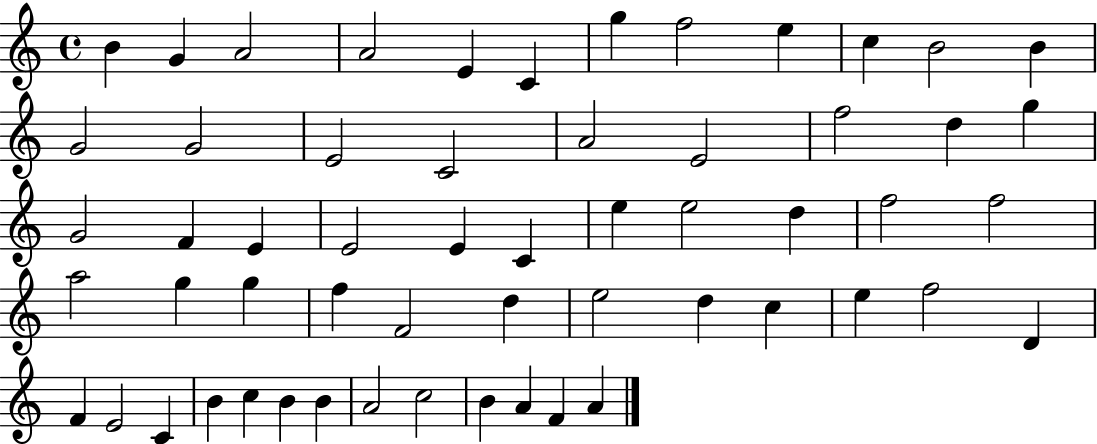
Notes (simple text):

B4/q G4/q A4/h A4/h E4/q C4/q G5/q F5/h E5/q C5/q B4/h B4/q G4/h G4/h E4/h C4/h A4/h E4/h F5/h D5/q G5/q G4/h F4/q E4/q E4/h E4/q C4/q E5/q E5/h D5/q F5/h F5/h A5/h G5/q G5/q F5/q F4/h D5/q E5/h D5/q C5/q E5/q F5/h D4/q F4/q E4/h C4/q B4/q C5/q B4/q B4/q A4/h C5/h B4/q A4/q F4/q A4/q